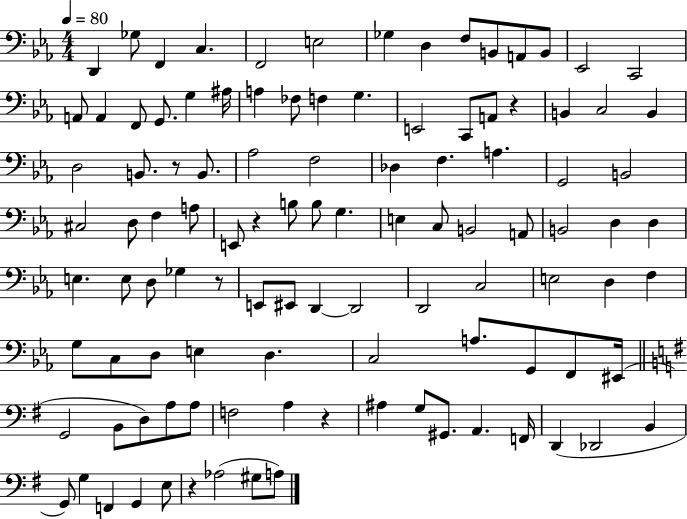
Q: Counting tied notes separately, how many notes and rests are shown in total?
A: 107